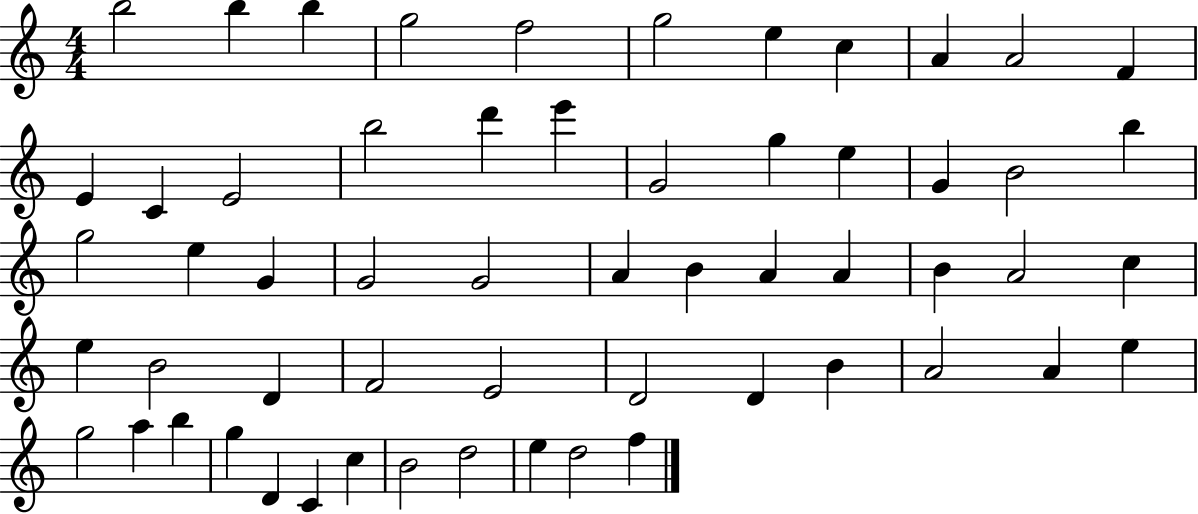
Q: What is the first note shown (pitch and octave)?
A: B5